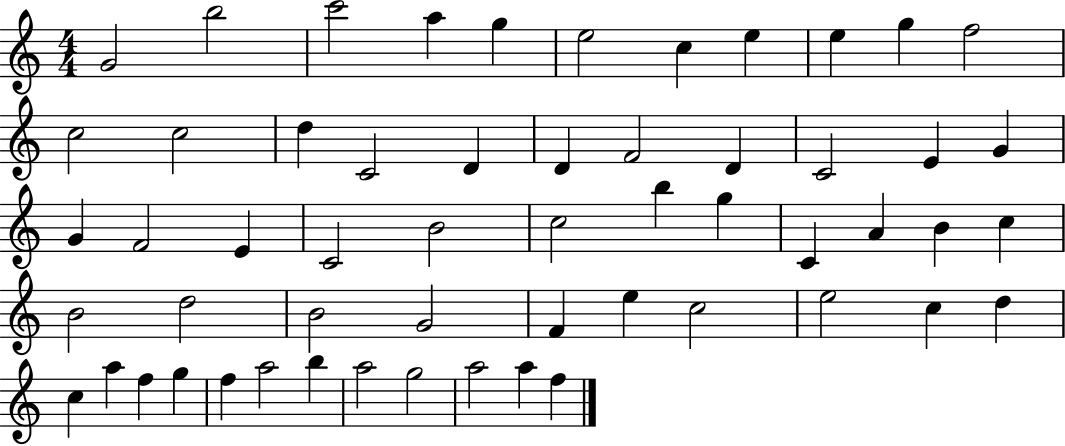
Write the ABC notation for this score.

X:1
T:
M:4/4
L:1/8
K:C
G4 b4 | c'4 a2 g2 | e4 c2 e2 | e2 g2 f4 |
c4 c4 | d2 C4 D2 | D2 F4 D2 | C4 E2 G2 |
G2 F4 E2 | C4 B4 | c4 b2 g2 | C2 A2 B2 c2 |
B4 d4 | B4 G4 | F2 e2 c4 | e4 c2 d2 |
c2 a2 f2 g2 | f2 a4 b2 | a4 g4 | a4 a2 f2 |]